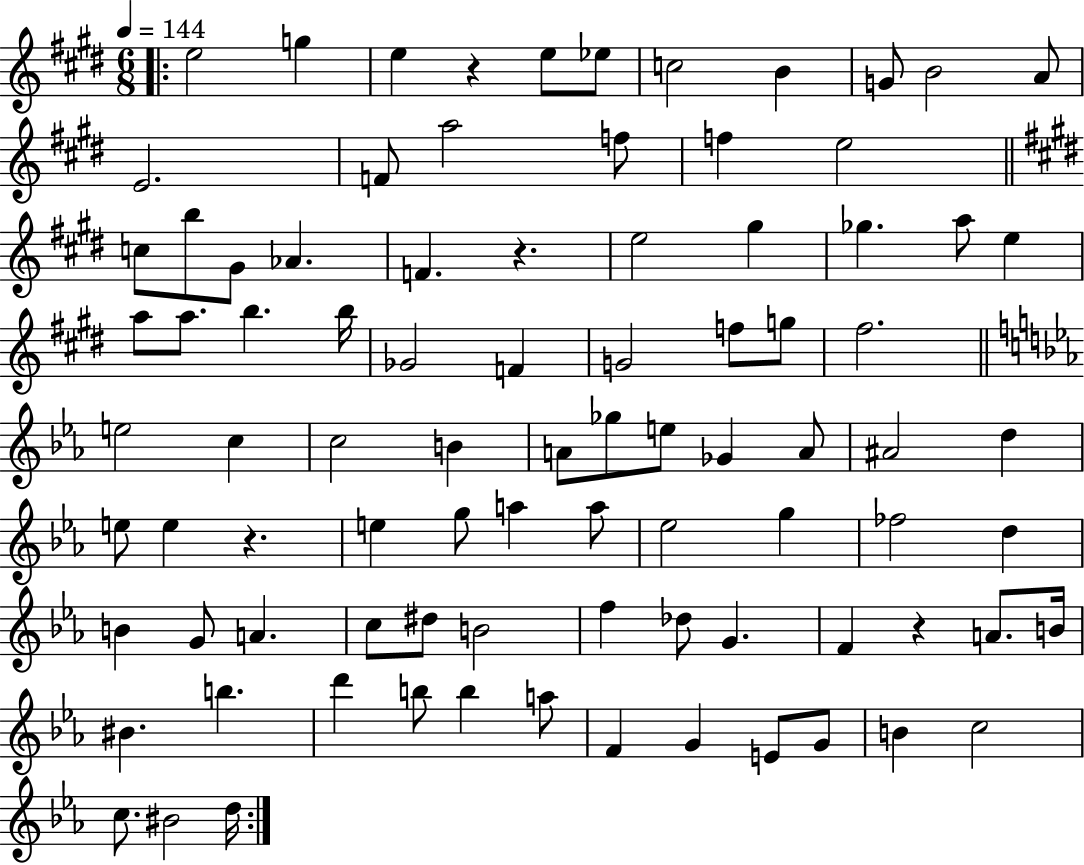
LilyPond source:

{
  \clef treble
  \numericTimeSignature
  \time 6/8
  \key e \major
  \tempo 4 = 144
  \repeat volta 2 { \bar ".|:" e''2 g''4 | e''4 r4 e''8 ees''8 | c''2 b'4 | g'8 b'2 a'8 | \break e'2. | f'8 a''2 f''8 | f''4 e''2 | \bar "||" \break \key e \major c''8 b''8 gis'8 aes'4. | f'4. r4. | e''2 gis''4 | ges''4. a''8 e''4 | \break a''8 a''8. b''4. b''16 | ges'2 f'4 | g'2 f''8 g''8 | fis''2. | \break \bar "||" \break \key c \minor e''2 c''4 | c''2 b'4 | a'8 ges''8 e''8 ges'4 a'8 | ais'2 d''4 | \break e''8 e''4 r4. | e''4 g''8 a''4 a''8 | ees''2 g''4 | fes''2 d''4 | \break b'4 g'8 a'4. | c''8 dis''8 b'2 | f''4 des''8 g'4. | f'4 r4 a'8. b'16 | \break bis'4. b''4. | d'''4 b''8 b''4 a''8 | f'4 g'4 e'8 g'8 | b'4 c''2 | \break c''8. bis'2 d''16 | }
}